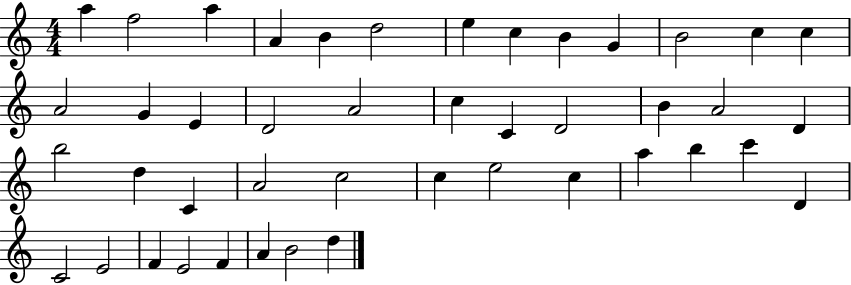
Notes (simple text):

A5/q F5/h A5/q A4/q B4/q D5/h E5/q C5/q B4/q G4/q B4/h C5/q C5/q A4/h G4/q E4/q D4/h A4/h C5/q C4/q D4/h B4/q A4/h D4/q B5/h D5/q C4/q A4/h C5/h C5/q E5/h C5/q A5/q B5/q C6/q D4/q C4/h E4/h F4/q E4/h F4/q A4/q B4/h D5/q